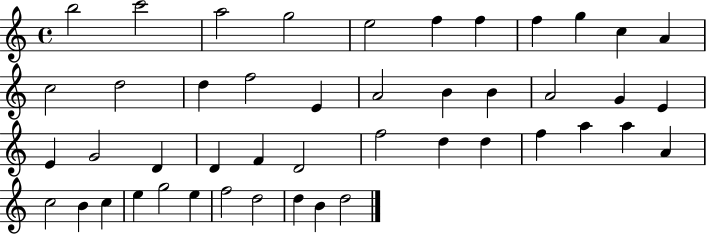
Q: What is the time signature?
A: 4/4